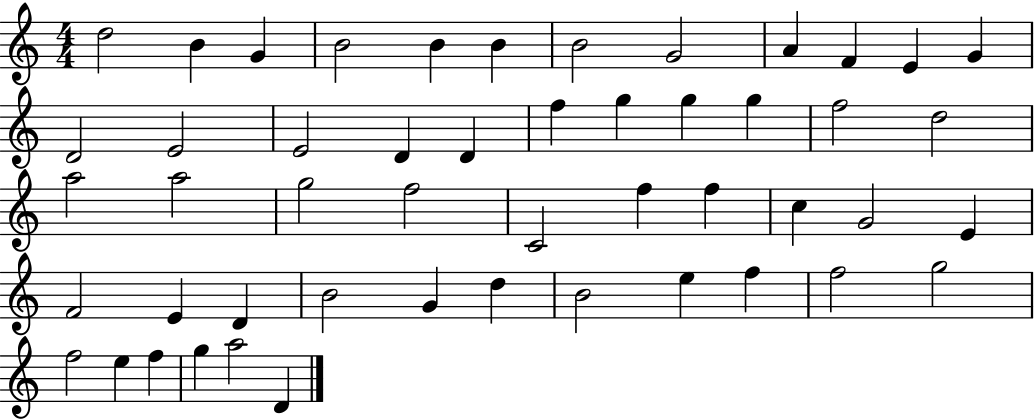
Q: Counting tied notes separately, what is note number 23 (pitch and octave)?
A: D5